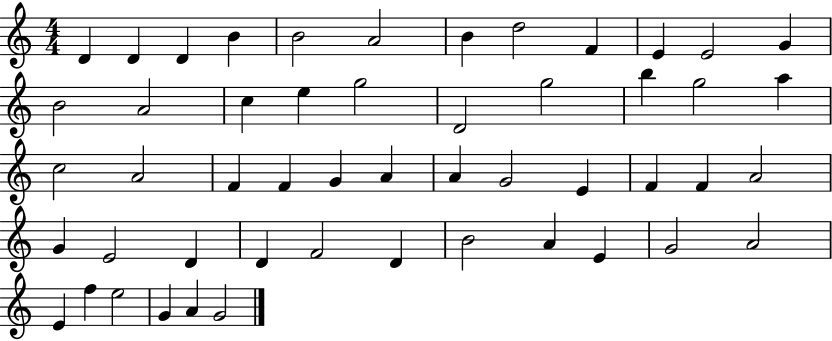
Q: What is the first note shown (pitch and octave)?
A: D4